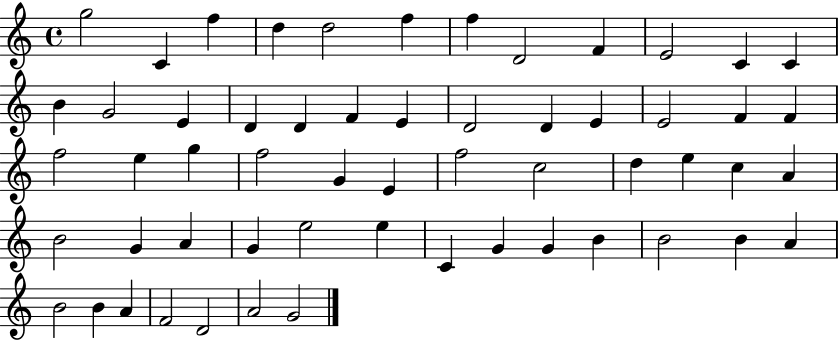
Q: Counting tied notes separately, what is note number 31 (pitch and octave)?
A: E4